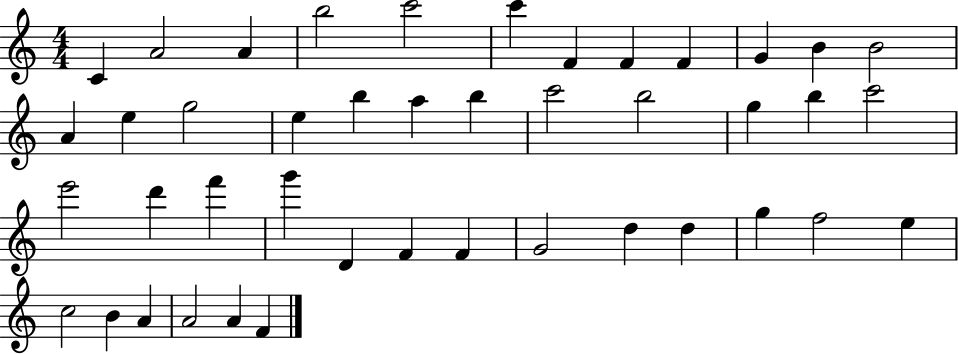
C4/q A4/h A4/q B5/h C6/h C6/q F4/q F4/q F4/q G4/q B4/q B4/h A4/q E5/q G5/h E5/q B5/q A5/q B5/q C6/h B5/h G5/q B5/q C6/h E6/h D6/q F6/q G6/q D4/q F4/q F4/q G4/h D5/q D5/q G5/q F5/h E5/q C5/h B4/q A4/q A4/h A4/q F4/q